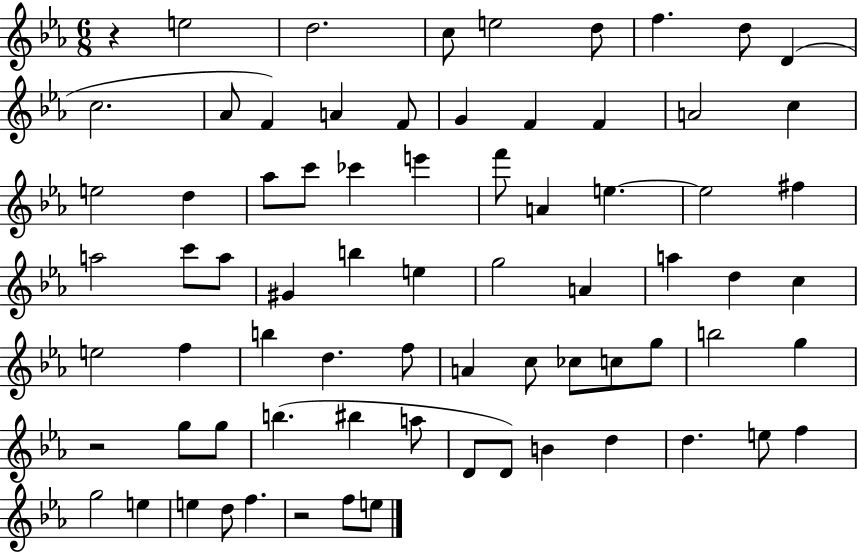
X:1
T:
M:6/8
L:1/8
K:Eb
z2 =e4 | d6 | c =e4 d | f3 d (D2 |
c6 | A F2) =A2 F | G2 F2 F2 | =A4 c2 |
=e4 d2 | a c' _c'2 =e'2 | f' =A2 =e3- | =e4 ^f2 |
=a4 c' =a | ^G2 =b2 =e2 | g4 =A2 | =a2 d2 c2 |
=e4 f2 | =b2 d3 f | =A2 c _c =c g | =b4 g2 |
z4 g g | (=b3 ^b2 =a | D D) =B2 d2 | d3 =e f2 |
g4 =e2 | =e2 d f3 | z4 f =e |]